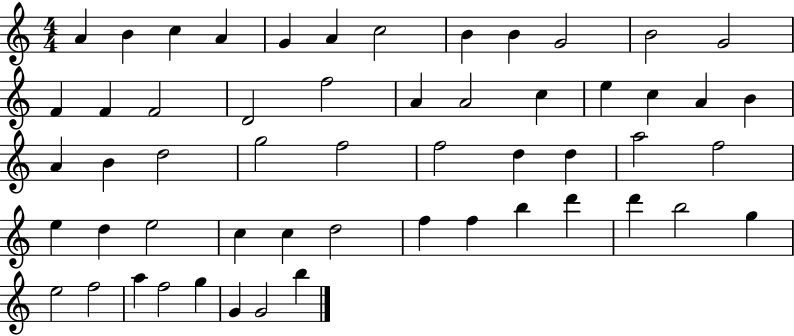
{
  \clef treble
  \numericTimeSignature
  \time 4/4
  \key c \major
  a'4 b'4 c''4 a'4 | g'4 a'4 c''2 | b'4 b'4 g'2 | b'2 g'2 | \break f'4 f'4 f'2 | d'2 f''2 | a'4 a'2 c''4 | e''4 c''4 a'4 b'4 | \break a'4 b'4 d''2 | g''2 f''2 | f''2 d''4 d''4 | a''2 f''2 | \break e''4 d''4 e''2 | c''4 c''4 d''2 | f''4 f''4 b''4 d'''4 | d'''4 b''2 g''4 | \break e''2 f''2 | a''4 f''2 g''4 | g'4 g'2 b''4 | \bar "|."
}